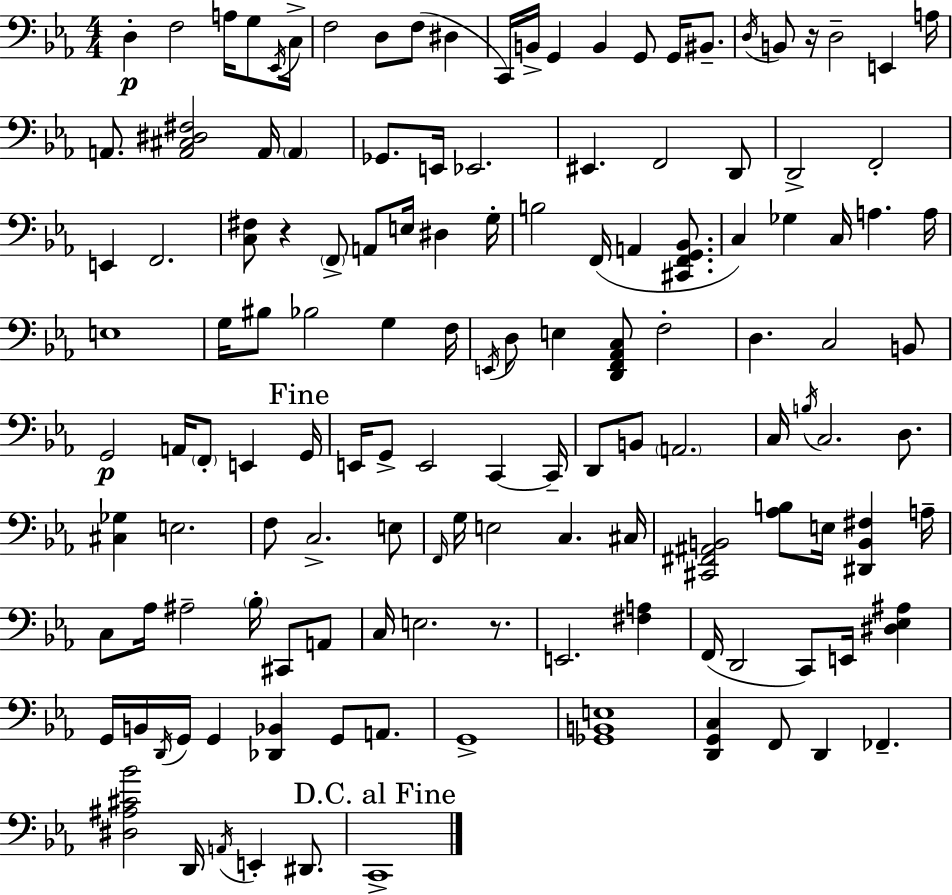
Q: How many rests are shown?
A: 3